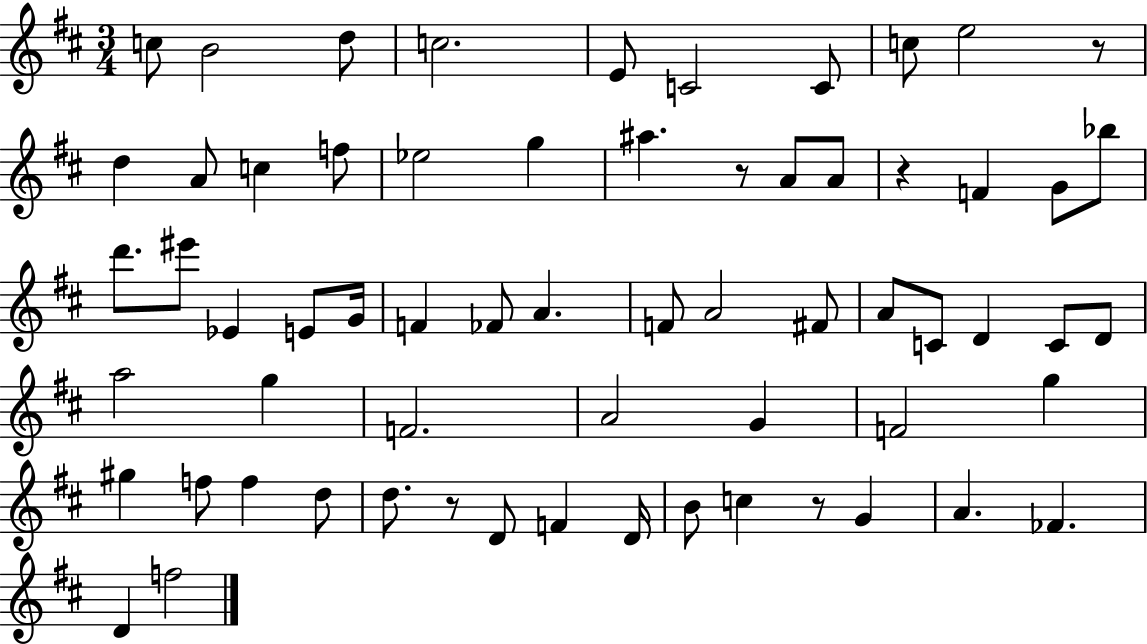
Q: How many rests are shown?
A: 5